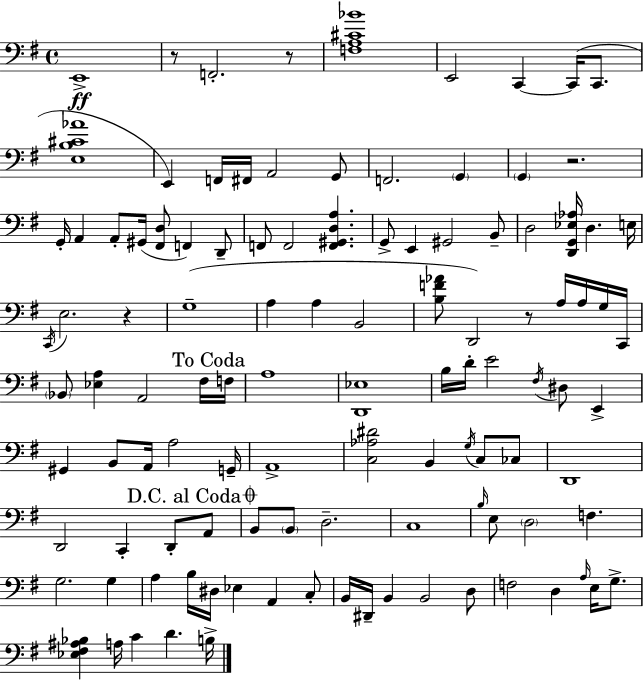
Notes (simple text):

E2/w R/e F2/h. R/e [F3,A3,C#4,Bb4]/w E2/h C2/q C2/s C2/e. [E3,B3,C#4,Ab4]/w E2/q F2/s F#2/s A2/h G2/e F2/h. G2/q G2/q R/h. G2/s A2/q A2/e G#2/s [F#2,D3]/e F2/q D2/e F2/e F2/h [F2,G#2,D3,A3]/q. G2/e E2/q G#2/h B2/e D3/h [D2,G2,Eb3,Ab3]/s D3/q. E3/s {C2/s} E3/h. R/q G3/w A3/q A3/q B2/h [B3,F4,Ab4]/e D2/h R/e A3/s A3/s G3/s C2/s Bb2/e [Eb3,A3]/q A2/h F#3/s F3/s A3/w [D2,Eb3]/w B3/s D4/s E4/h {F#3/s} D#3/e E2/q G#2/q B2/e A2/s A3/h G2/s A2/w [C3,Ab3,D#4]/h B2/q {G3/s} C3/e Cb3/e D2/w D2/h C2/q D2/e A2/e B2/e B2/e D3/h. C3/w {B3/s} E3/e D3/h F3/q. G3/h. G3/q A3/q B3/s D#3/s Eb3/q A2/q C3/e B2/s D#2/s B2/q B2/h D3/e F3/h D3/q {A3/s} E3/s G3/e. [Eb3,F#3,A#3,Bb3]/q A3/s C4/q D4/q. B3/s